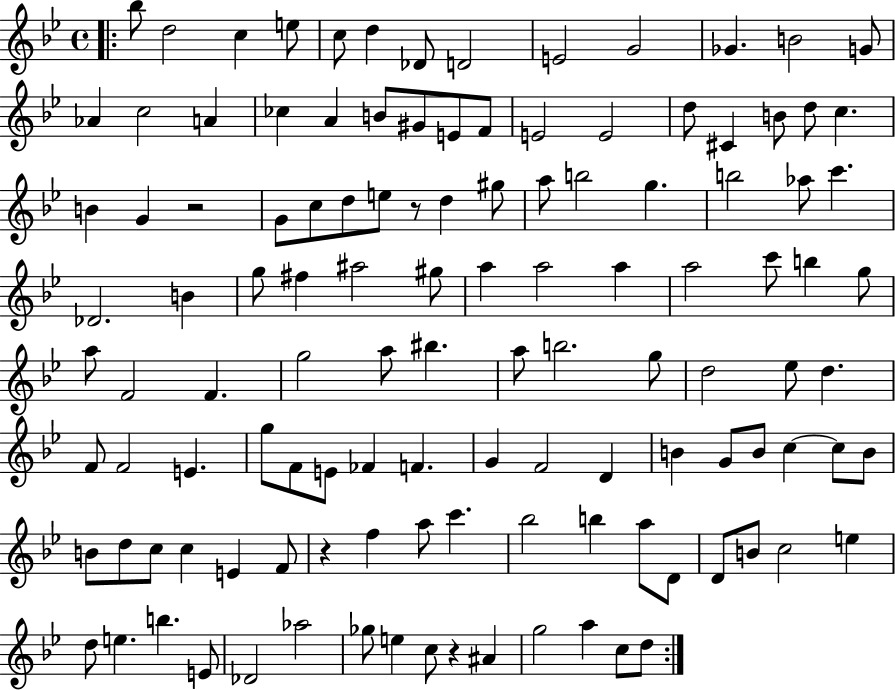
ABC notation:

X:1
T:
M:C
L:1/8
K:Bb
|: b d4 c2 =e | c d2 _D =D4 | =E4 G4 | _G3 =B4 =G |
_A2 c4 =A2 | _c2 A2 =B ^G =E F | =E4 =E4 | d ^C2 =B d =c3 |
=B2 G2 z4 | G c d =e z d2 ^g | a =b4 g3 | =b4 _a c'3 |
_D6 =B2 | g ^f2 ^a4 ^g | a2 a4 a2 | a4 c' =b2 g |
a F4 F3 | g4 a ^b3 | a =b6 g | d4 e d3 |
F F4 =E3 | g F =E _F2 =F3 | G2 F4 D2 | =B2 G =B c2- c =B |
=B d c c2 =E2 F | z2 f2 a c'3 | b4 =b2 a D | D =B c4 =e2 |
d =e3 =b3 =E | _D4 _a4 | _g =e2 c z2 ^A2 | g4 a2 c d :|